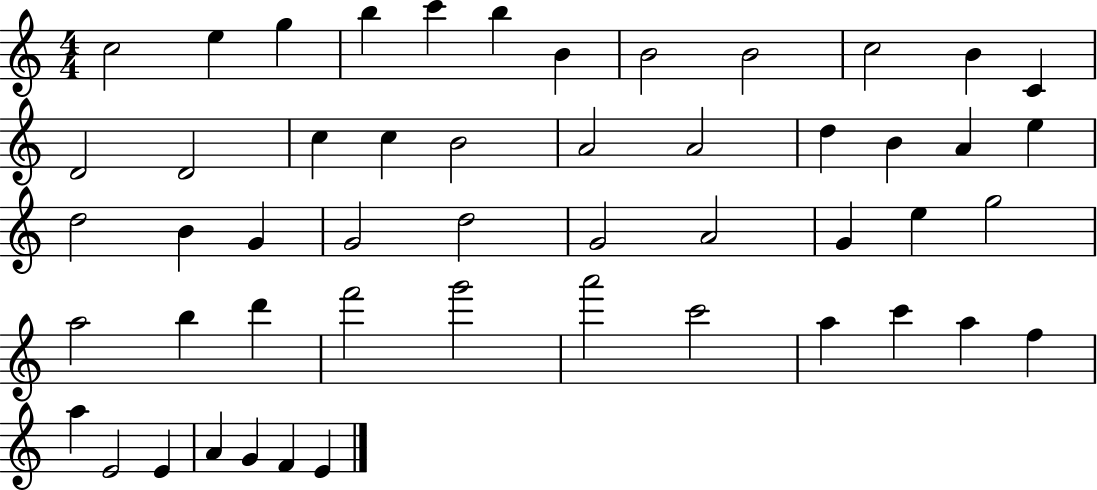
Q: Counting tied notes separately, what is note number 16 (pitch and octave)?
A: C5